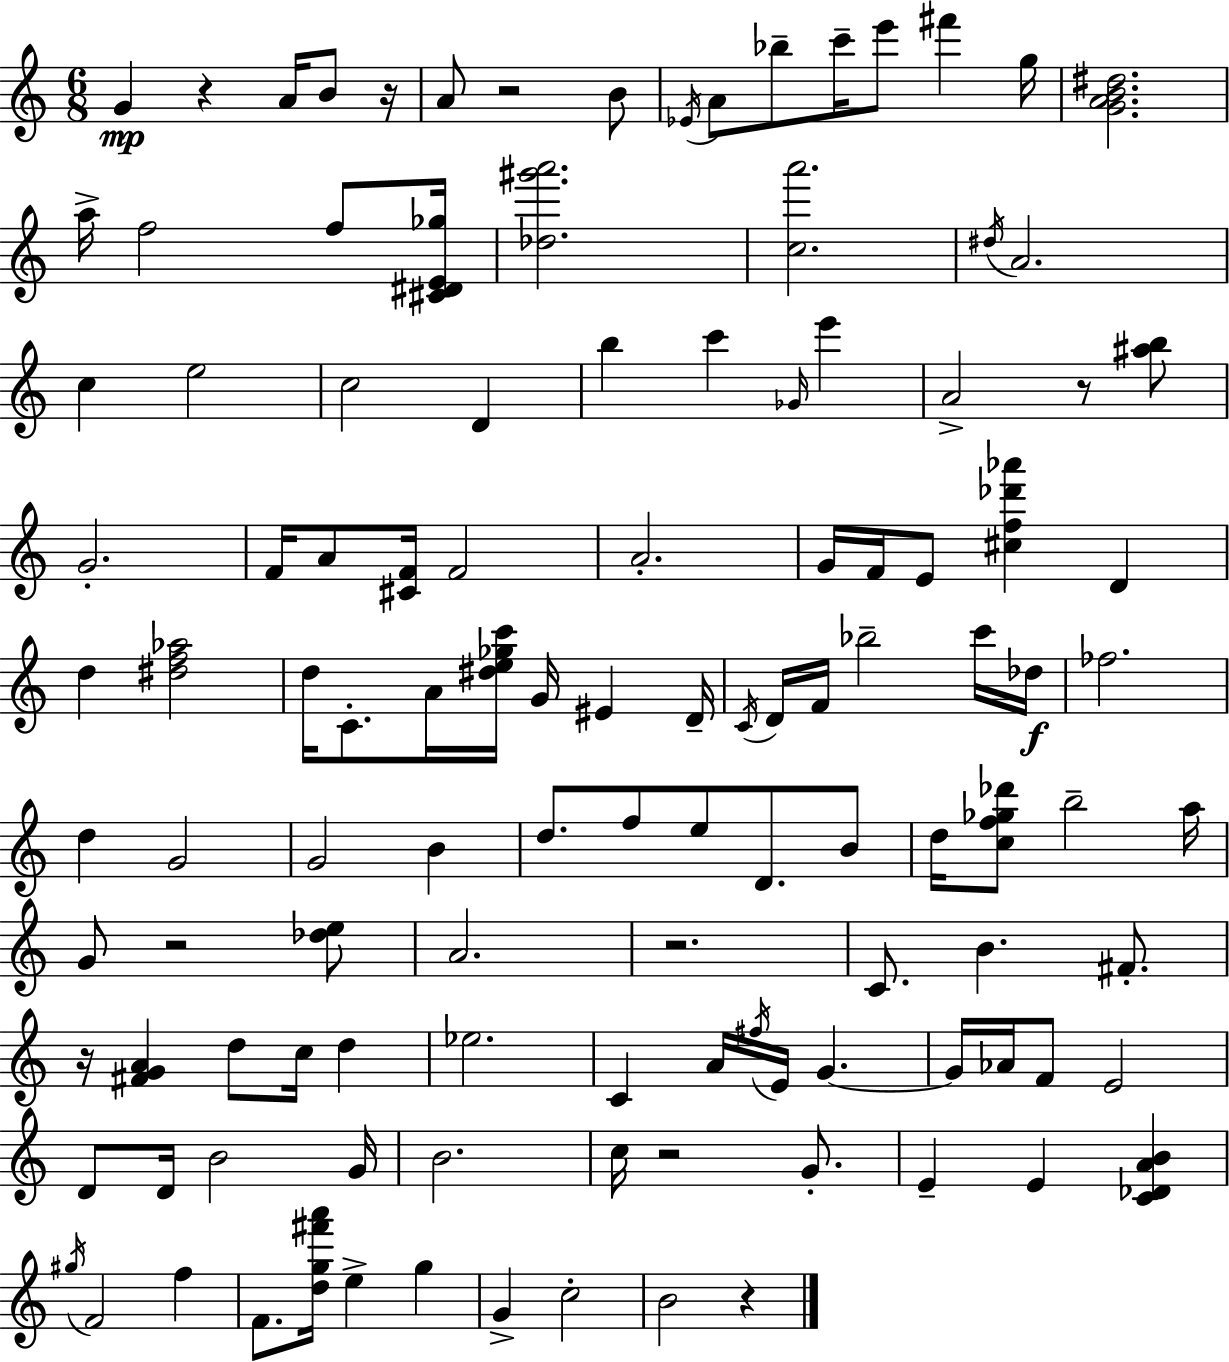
X:1
T:
M:6/8
L:1/8
K:C
!mp!G2 z2 A/2 B z/2 | A z4 B | {/_E/2} A !tenuto!_b !tenuto!c'/2 =e' ^f'2 g/2 | [GAB^d]6 |
!accent!a/2 f4 f [^C^DE_g]/2 | [_d^g'a']6 | [ca']6 | {/^d/2} A6 |
c2 e4 | c4 D2 | b2 c'2 {_G/2} e'2 | !accent!A4 z [^ab] |
.G6 | F/2 A [^CF]/2 F4 | .A6 | G/2 F/2 E [^cf_d'_a']2 =D2 |
d2 [^df_a]4 | d/2 .C3/2 A/2 [^de_gc']/2 =G/2 ^E2 !tenuto!=D/2 | {/C/2} D/2 F/2 !tenuto!_b4 c'/2 !f!_d/2 | _f6 |
d2 G4 | G4 B2 | d3/2 f e D3/2 B | d/2 [cf_g_d'] !tenuto!b4 a/2 |
G z4 [_de] | A6 | z6 | C3/2 B3 .^F3/2 |
z/2 [^FGA]2 d c/2 d2 | _e6 | C2 A/2 {/^f/2} E/2 G3- | G/2 _A/2 F E4 |
D D/2 B4 G/2 | B6 | c/2 z4 .G3/2 | !tenuto!E2 E2 [C_DAB]2 |
{/^g/2} F4 f2 | F3/2 [dg^f'a']/2 !accent!e2 g2 | !accent!G2 .c4 | B4 z2 |]